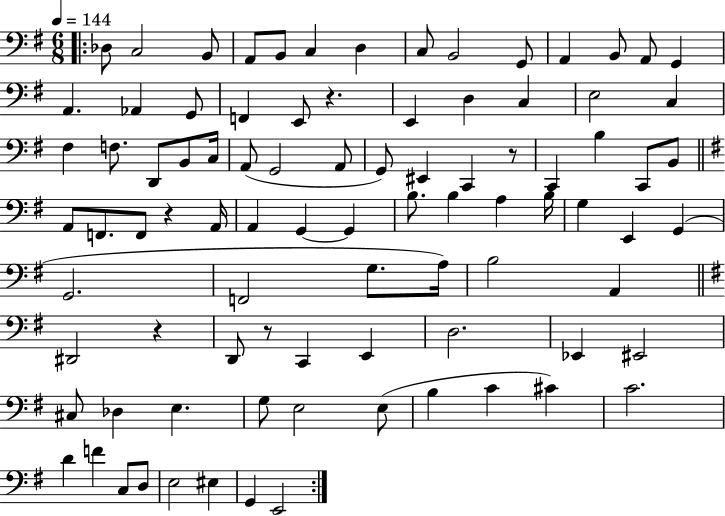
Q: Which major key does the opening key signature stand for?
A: G major